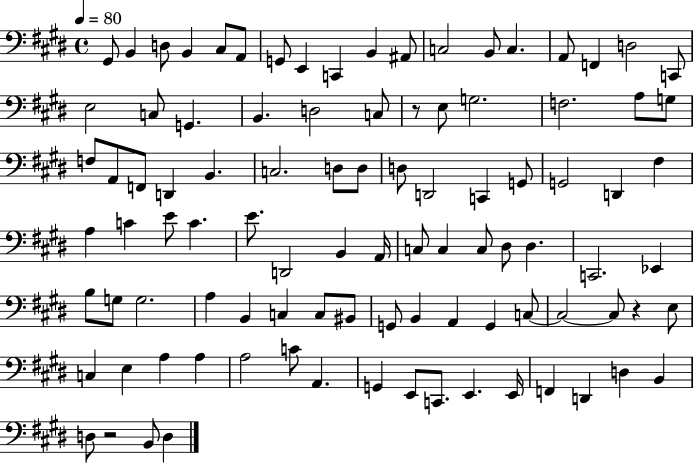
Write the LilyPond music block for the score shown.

{
  \clef bass
  \time 4/4
  \defaultTimeSignature
  \key e \major
  \tempo 4 = 80
  gis,8 b,4 d8 b,4 cis8 a,8 | g,8 e,4 c,4 b,4 ais,8 | c2 b,8 c4. | a,8 f,4 d2 c,8 | \break e2 c8 g,4. | b,4. d2 c8 | r8 e8 g2. | f2. a8 g8 | \break f8 a,8 f,8 d,4 b,4. | c2. d8 d8 | d8 d,2 c,4 g,8 | g,2 d,4 fis4 | \break a4 c'4 e'8 c'4. | e'8. d,2 b,4 a,16 | c8 c4 c8 dis8 dis4. | c,2. ees,4 | \break b8 g8 g2. | a4 b,4 c4 c8 bis,8 | g,8 b,4 a,4 g,4 c8~ | c2~ c8 r4 e8 | \break c4 e4 a4 a4 | a2 c'8 a,4. | g,4 e,8 c,8. e,4. e,16 | f,4 d,4 d4 b,4 | \break d8 r2 b,8 d4 | \bar "|."
}